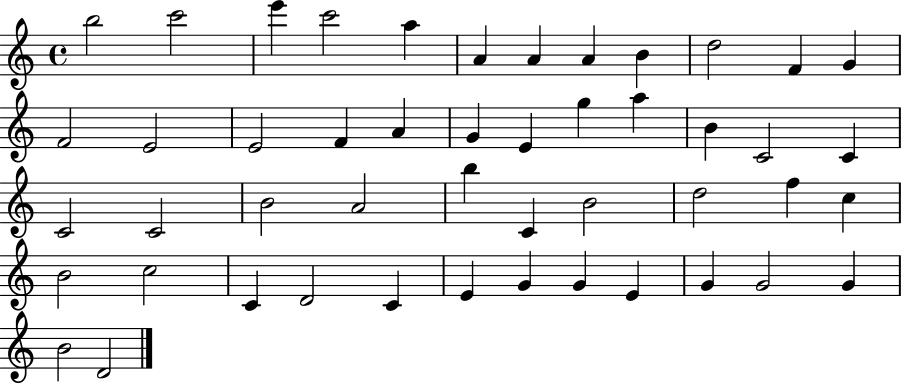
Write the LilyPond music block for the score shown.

{
  \clef treble
  \time 4/4
  \defaultTimeSignature
  \key c \major
  b''2 c'''2 | e'''4 c'''2 a''4 | a'4 a'4 a'4 b'4 | d''2 f'4 g'4 | \break f'2 e'2 | e'2 f'4 a'4 | g'4 e'4 g''4 a''4 | b'4 c'2 c'4 | \break c'2 c'2 | b'2 a'2 | b''4 c'4 b'2 | d''2 f''4 c''4 | \break b'2 c''2 | c'4 d'2 c'4 | e'4 g'4 g'4 e'4 | g'4 g'2 g'4 | \break b'2 d'2 | \bar "|."
}